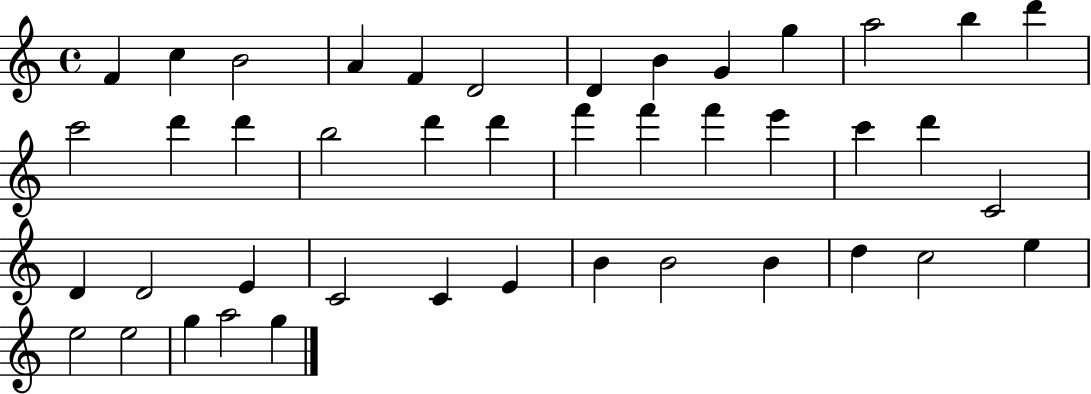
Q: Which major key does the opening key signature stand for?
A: C major